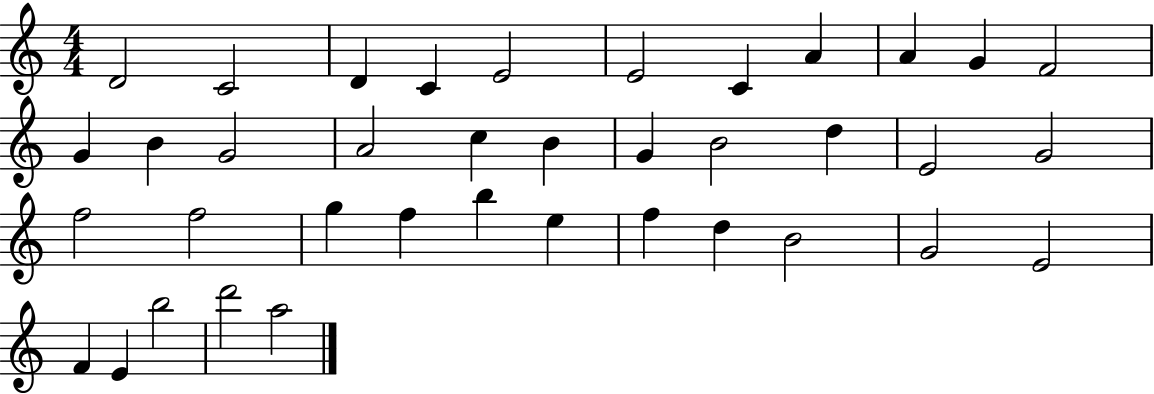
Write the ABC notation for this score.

X:1
T:
M:4/4
L:1/8
K:C
D4 C4 | D2 C2 E4 | E4 C2 A2 | A2 G2 F4 |
G2 B2 G4 | A4 c2 B2 | G2 B4 d2 | E4 G4 |
f4 f4 | g2 f2 b2 e2 | f2 d2 B4 | G4 E4 |
F2 E2 b4 | d'4 a4 |]